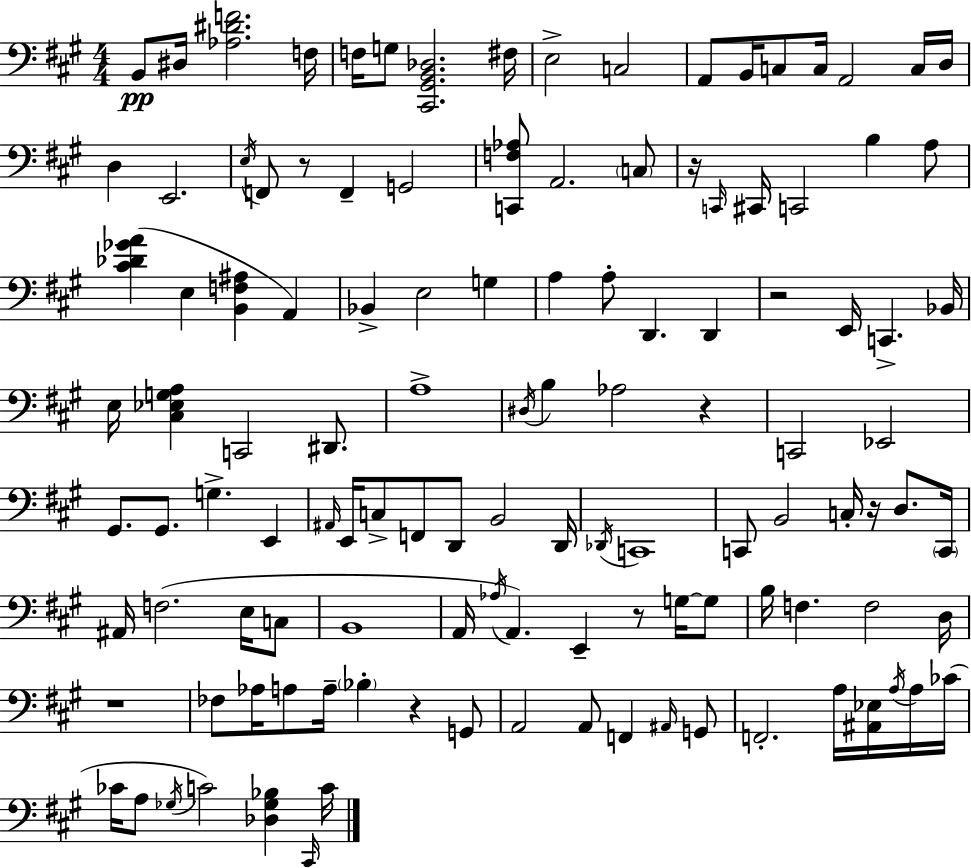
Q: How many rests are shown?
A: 8